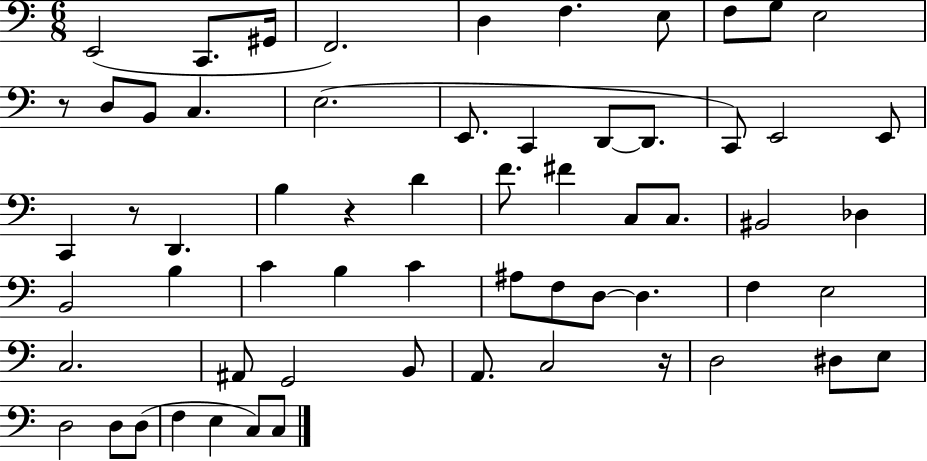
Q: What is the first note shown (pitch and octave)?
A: E2